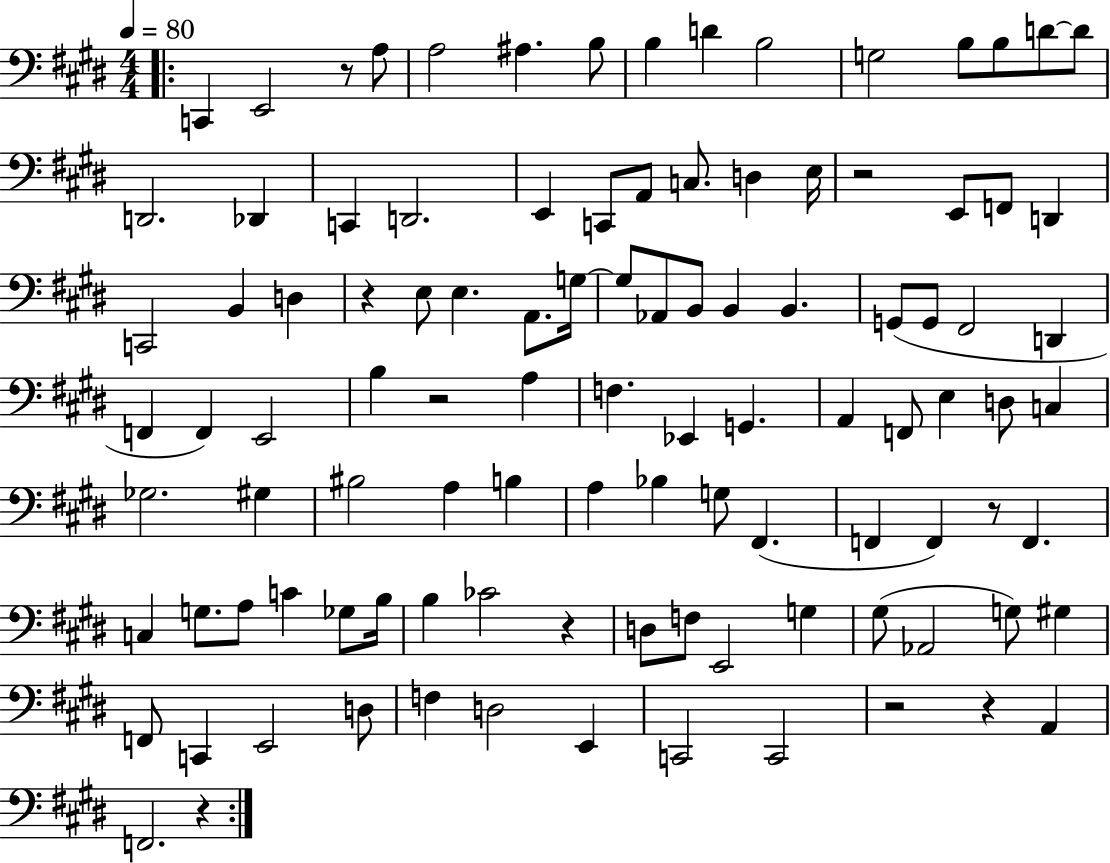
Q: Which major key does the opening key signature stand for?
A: E major